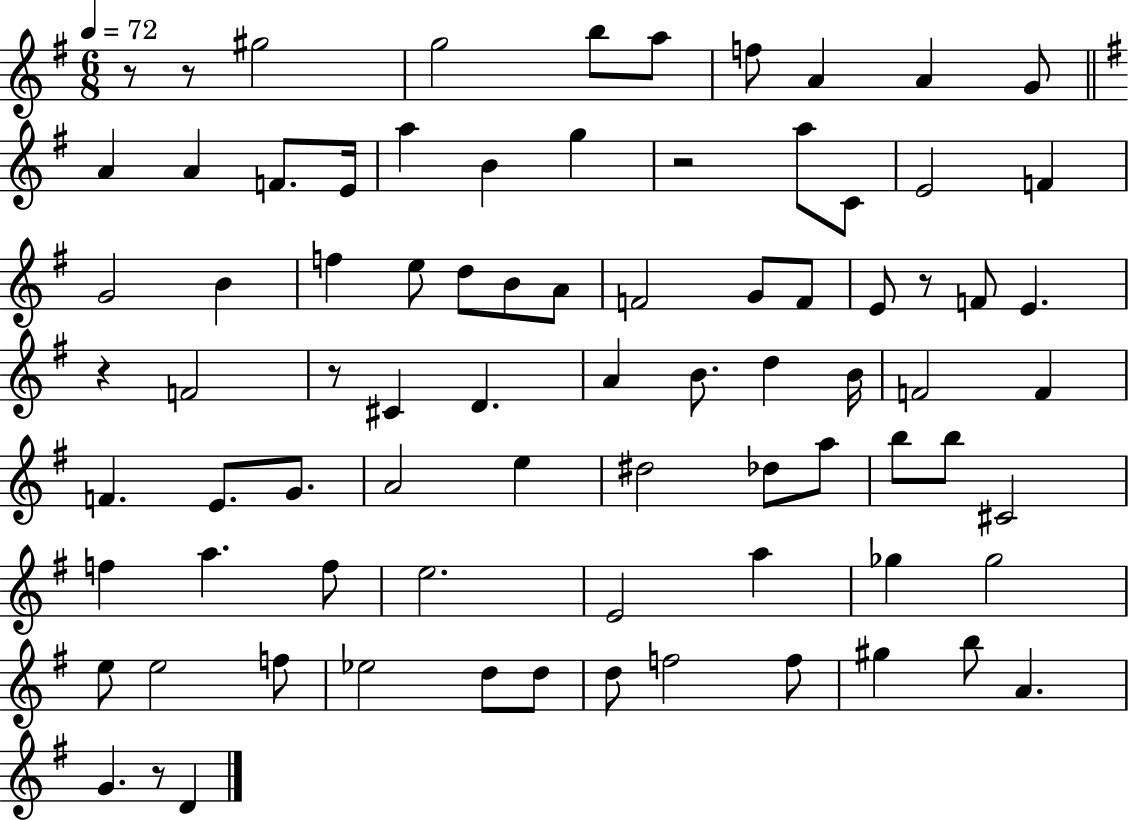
X:1
T:
M:6/8
L:1/8
Q:1/4=72
K:G
z z ^g4 | g4 b a | =f A2 A2 G ||
K:Em
A2 A2 =F3/2 E/2 | a2 B2 g2 | z4 a C | E4 =F2 |
G4 B2 | =f2 e d B A | =F4 G =F | E z =F E3 |
z2 =F4 | z ^C2 D3 | A2 B3/2 d2 B/2 | =F4 =F2 |
=F3 E3/2 G3/2 | A4 e2 | ^d4 _d a | b b ^C4 |
=f2 a3 =f | e6 | E4 a2 | _g2 _g4 |
e e4 =f | _e4 d d | d =f4 =f | ^g2 b A3 |
G3 z D2 |]